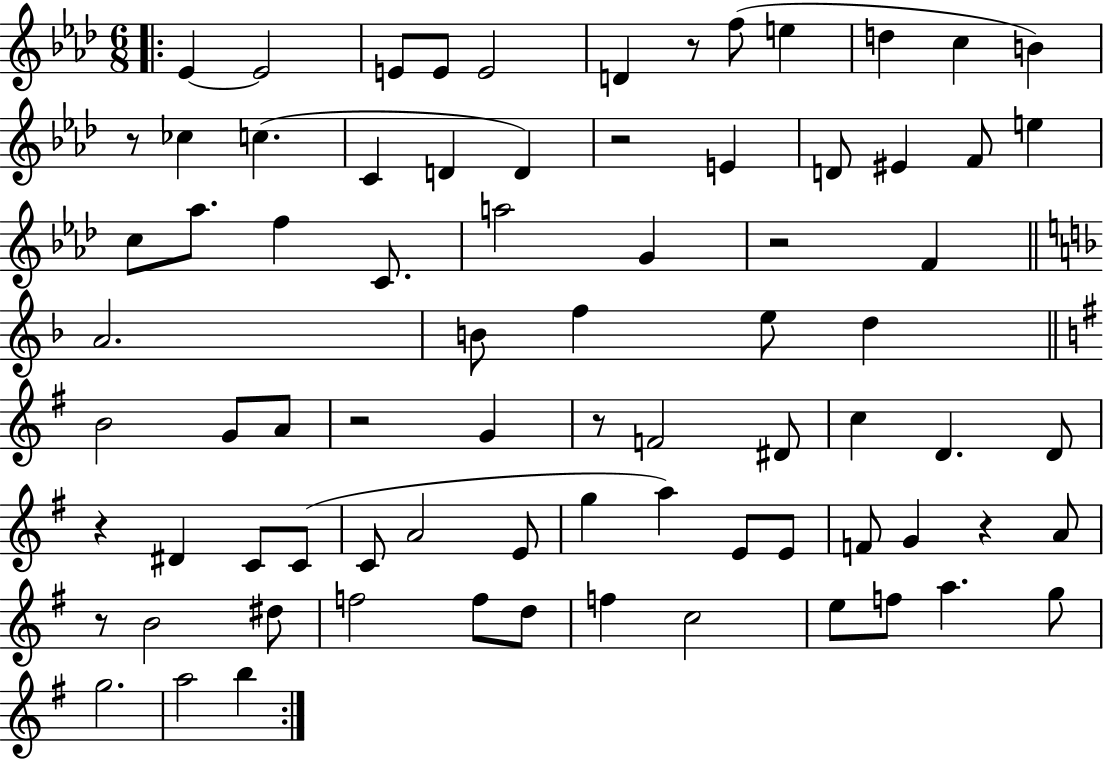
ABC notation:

X:1
T:
M:6/8
L:1/8
K:Ab
|: E2- E4 | =E =E =E4 | =D2 z (f =e2 | =d2 c2 =B2) |
z _c2 (=c3 | C2 =D2 =D2) | z4 =E2 | =D ^E2 F =e2 |
c a3/2 f2 C3/2 | =a4 G2 | z4 F2 ||
K:F
A6 | =B f2 e d2 ||
K:G
B4 G A | z4 G2 | z =F4 ^D | c2 D3 D |
z2 ^D2 C (C | C A4 E | g2 a2) E E | =F G2 z2 A |
z B4 ^d | =f4 =f d | =f2 c4 | e =f a3 g |
g6 | a4 b2 :|